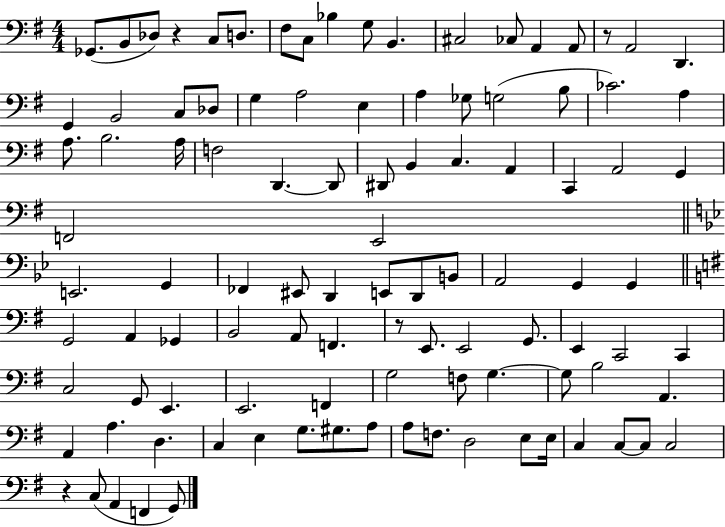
{
  \clef bass
  \numericTimeSignature
  \time 4/4
  \key g \major
  ges,8.( b,8 des8) r4 c8 d8. | fis8 c8 bes4 g8 b,4. | cis2 ces8 a,4 a,8 | r8 a,2 d,4. | \break g,4 b,2 c8 des8 | g4 a2 e4 | a4 ges8 g2( b8 | ces'2.) a4 | \break a8. b2. a16 | f2 d,4.~ d,8 | dis,8 b,4 c4. a,4 | c,4 a,2 g,4 | \break f,2 e,2 | \bar "||" \break \key g \minor e,2. g,4 | fes,4 eis,8 d,4 e,8 d,8 b,8 | a,2 g,4 g,4 | \bar "||" \break \key g \major g,2 a,4 ges,4 | b,2 a,8 f,4. | r8 e,8. e,2 g,8. | e,4 c,2 c,4 | \break c2 g,8 e,4. | e,2. f,4 | g2 f8 g4.~ | g8 b2 a,4. | \break a,4 a4. d4. | c4 e4 g8. gis8. a8 | a8 f8. d2 e8 e16 | c4 c8~ c8 c2 | \break r4 c8( a,4 f,4 g,8) | \bar "|."
}